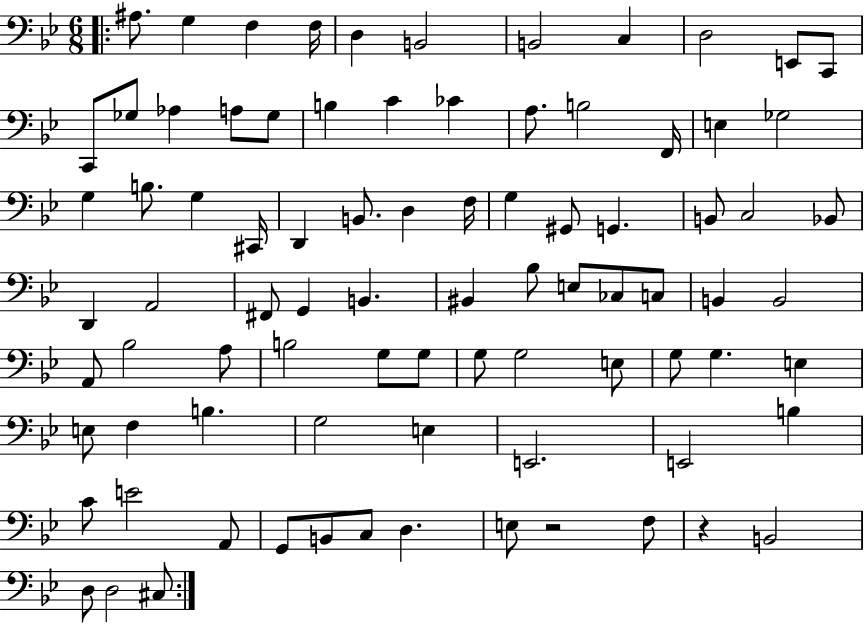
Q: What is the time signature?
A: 6/8